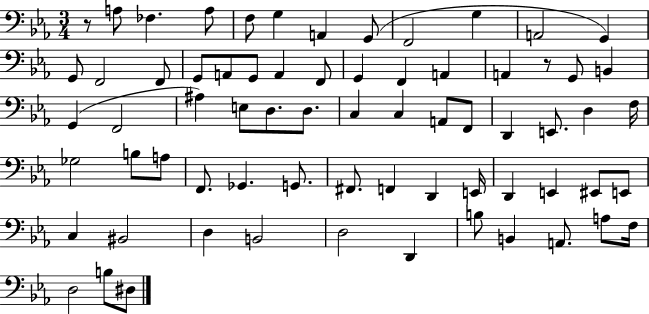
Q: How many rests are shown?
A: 2